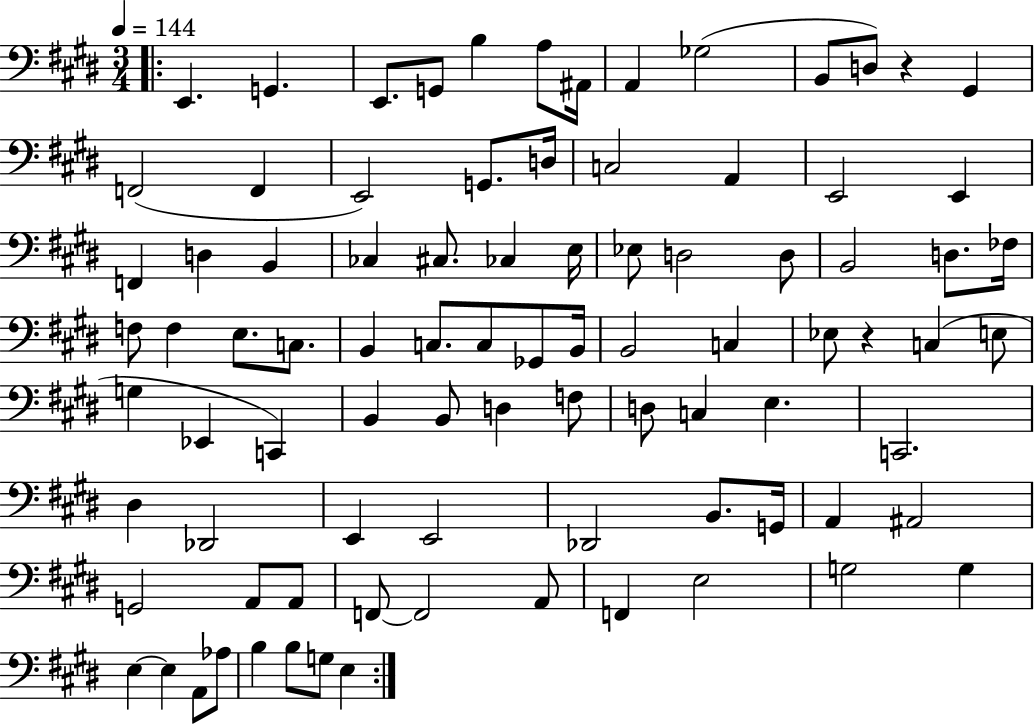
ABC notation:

X:1
T:
M:3/4
L:1/8
Q:1/4=144
K:E clef=bass
|: E,,3 =G,,3 | E,,3/2 =G,, B,2 A, ^A,,/2 | A,,2 (_G,4 | B,, =D,) z2 G,,2 |
(=F,,4 =F,,2 | E,,4) =G,,3/2 =D,/2 | =C,4 A,,2 | E,,4 E,,2 |
=F,,2 =D,2 B,,2 | _C,2 ^C,3/2 _C,2 E,/2 | _E, =D,4 =D, | B,,4 =D,3/2 _F,/2 |
=F, =F,2 E,3/2 =C,3/2 | B,,2 =C,3/2 =C, _G,, B,,/2 | B,,4 =C,2 | _E, z2 (=C,2 =E, |
=G,2 _E,,2 =C,,2) | B,,2 B,, =D,2 =F, | =D, =C,2 E,3 | =C,,6 |
D,2 _D,,4 | E,,2 E,,4 | _D,,4 B,,3/2 =G,,/2 | A,,2 ^A,,4 |
=G,,4 A,, A,, | =F,,- =F,,4 A,, | =F,,2 E,4 | =G,4 =G,2 |
E,2- E,2 A,, _A, | B,2 B, =G, E,2 :|